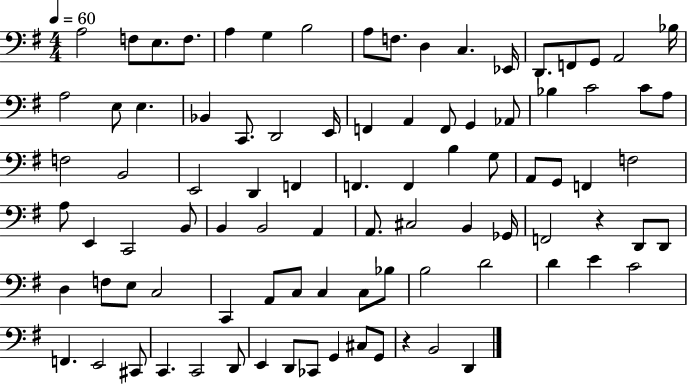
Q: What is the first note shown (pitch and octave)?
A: A3